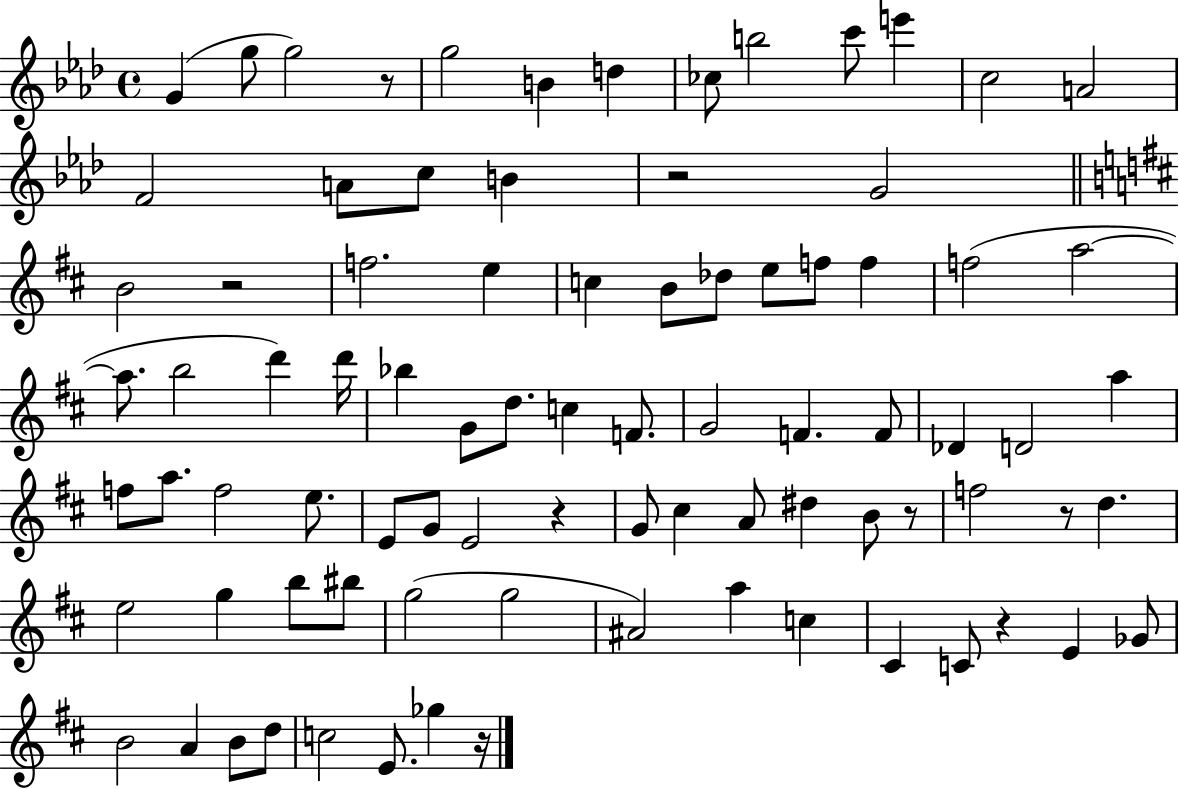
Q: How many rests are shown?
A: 8